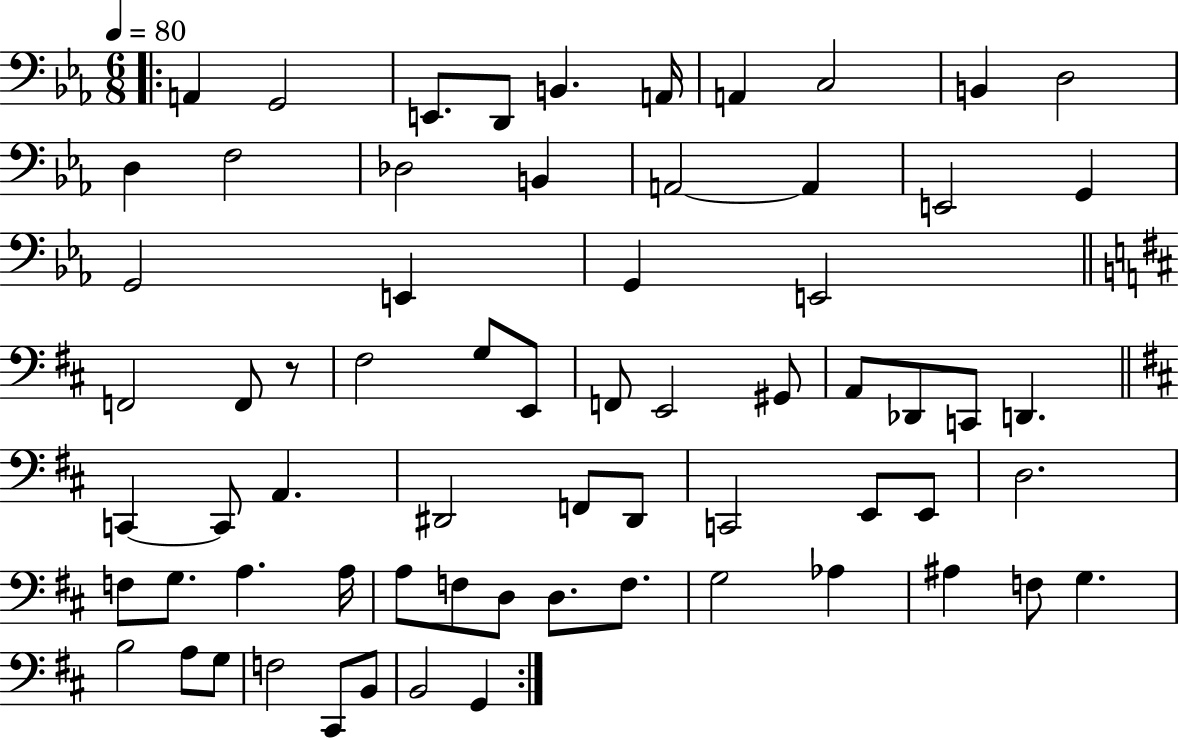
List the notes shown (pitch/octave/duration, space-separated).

A2/q G2/h E2/e. D2/e B2/q. A2/s A2/q C3/h B2/q D3/h D3/q F3/h Db3/h B2/q A2/h A2/q E2/h G2/q G2/h E2/q G2/q E2/h F2/h F2/e R/e F#3/h G3/e E2/e F2/e E2/h G#2/e A2/e Db2/e C2/e D2/q. C2/q C2/e A2/q. D#2/h F2/e D#2/e C2/h E2/e E2/e D3/h. F3/e G3/e. A3/q. A3/s A3/e F3/e D3/e D3/e. F3/e. G3/h Ab3/q A#3/q F3/e G3/q. B3/h A3/e G3/e F3/h C#2/e B2/e B2/h G2/q